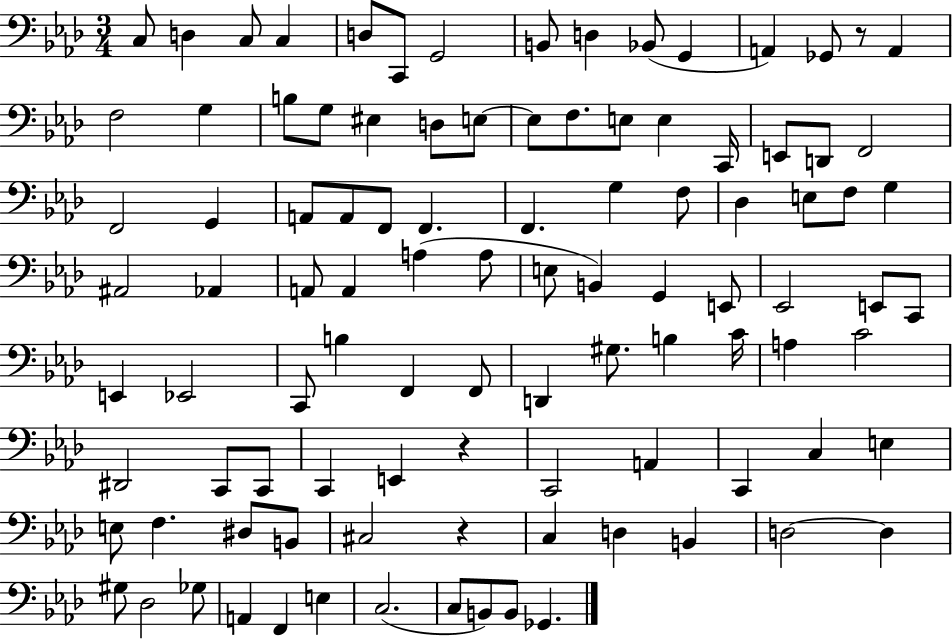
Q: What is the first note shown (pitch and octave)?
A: C3